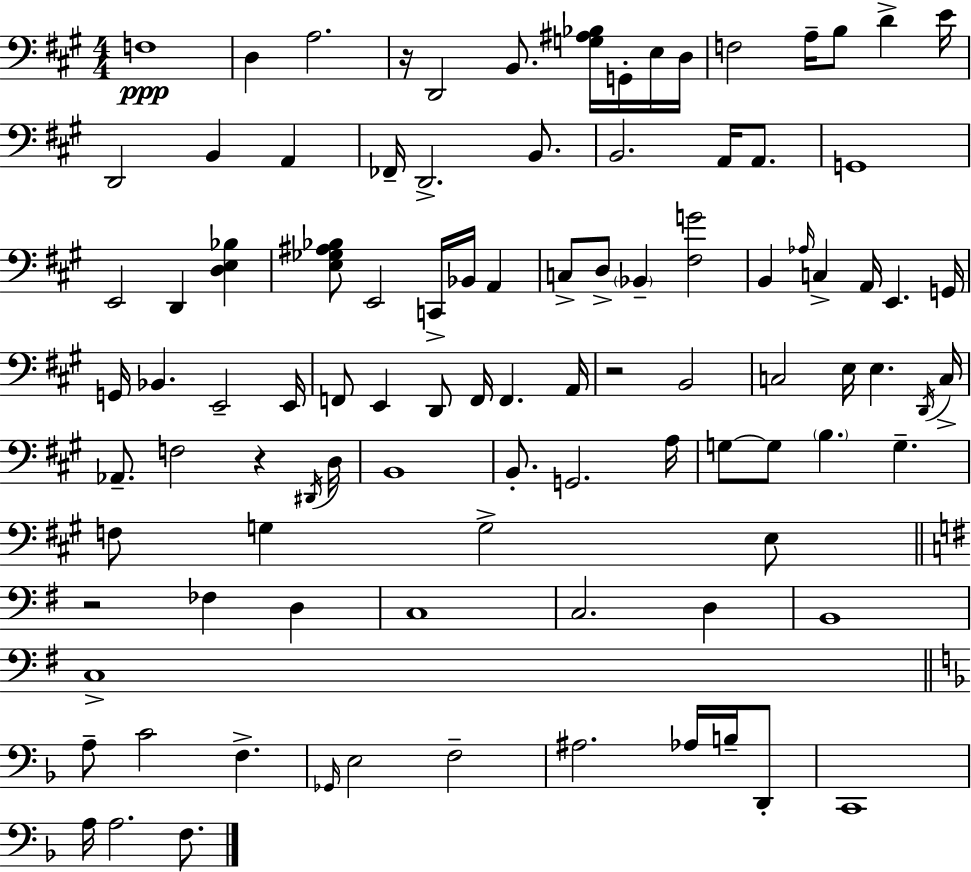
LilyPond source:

{
  \clef bass
  \numericTimeSignature
  \time 4/4
  \key a \major
  f1\ppp | d4 a2. | r16 d,2 b,8. <g ais bes>16 g,16-. e16 d16 | f2 a16-- b8 d'4-> e'16 | \break d,2 b,4 a,4 | fes,16-- d,2.-> b,8. | b,2. a,16 a,8. | g,1 | \break e,2 d,4 <d e bes>4 | <e ges ais bes>8 e,2 c,16-> bes,16 a,4 | c8-> d8-> \parenthesize bes,4-- <fis g'>2 | b,4 \grace { aes16 } c4-> a,16 e,4. g,16 | \break g,16 bes,4. e,2-- e,16 | f,8 e,4 d,8 f,16 f,4. a,16 | r2 b,2 | c2 e16 e4. \acciaccatura { d,16 } c16-> | \break aes,8.-- f2 r4 \acciaccatura { dis,16 } d16 | b,1 | b,8.-. g,2. a16 | g8~ g8 \parenthesize b4. g4.-- | \break f8 g4 g2-> e8 | \bar "||" \break \key e \minor r2 fes4 d4 | c1 | c2. d4 | b,1 | \break c1-> | \bar "||" \break \key d \minor a8-- c'2 f4.-> | \grace { ges,16 } e2 f2-- | ais2. aes16 b16-- d,8-. | c,1 | \break a16 a2. f8. | \bar "|."
}